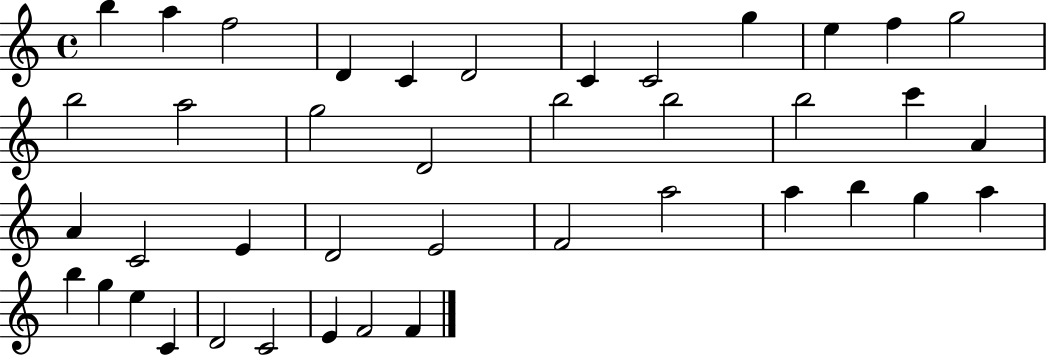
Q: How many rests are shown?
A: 0